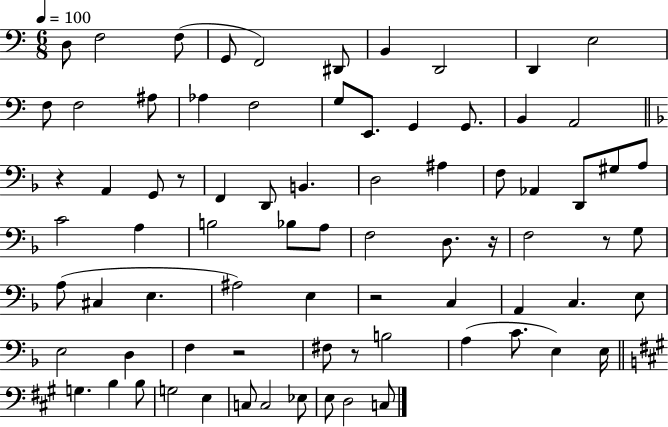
D3/e F3/h F3/e G2/e F2/h D#2/e B2/q D2/h D2/q E3/h F3/e F3/h A#3/e Ab3/q F3/h G3/e E2/e. G2/q G2/e. B2/q A2/h R/q A2/q G2/e R/e F2/q D2/e B2/q. D3/h A#3/q F3/e Ab2/q D2/e G#3/e A3/e C4/h A3/q B3/h Bb3/e A3/e F3/h D3/e. R/s F3/h R/e G3/e A3/e C#3/q E3/q. A#3/h E3/q R/h C3/q A2/q C3/q. E3/e E3/h D3/q F3/q R/h F#3/e R/e B3/h A3/q C4/e. E3/q E3/s G3/q. B3/q B3/e G3/h E3/q C3/e C3/h Eb3/e E3/e D3/h C3/e